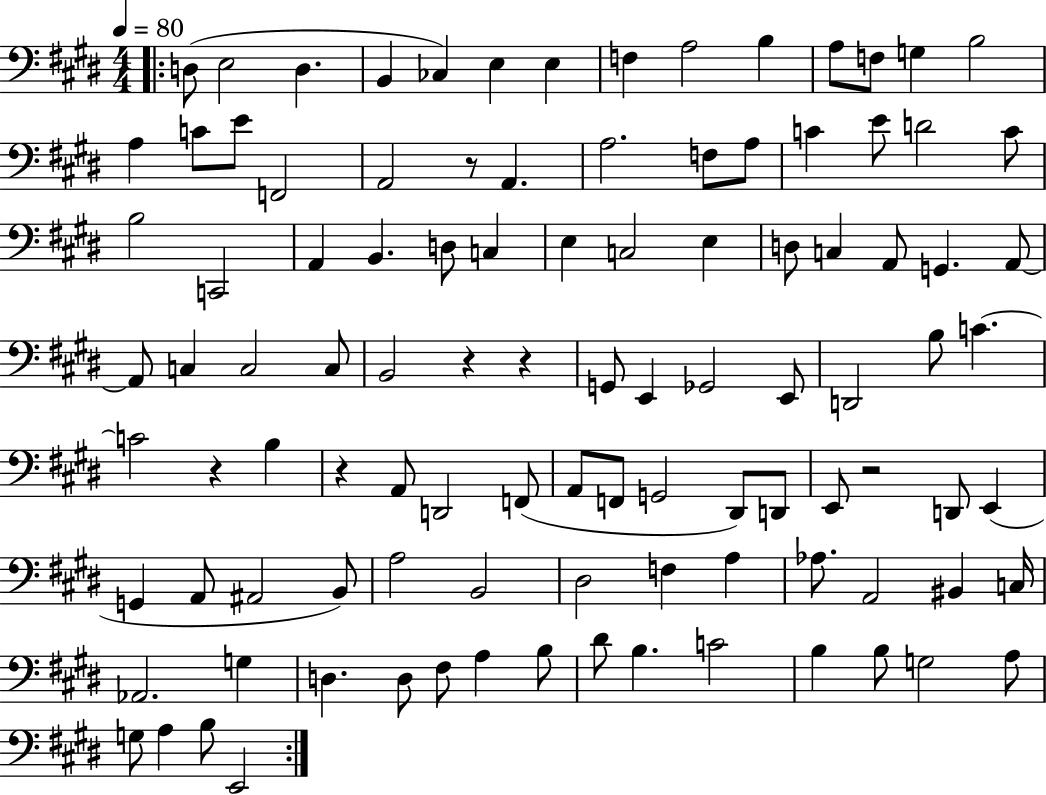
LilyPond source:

{
  \clef bass
  \numericTimeSignature
  \time 4/4
  \key e \major
  \tempo 4 = 80
  \repeat volta 2 { \bar ".|:" d8( e2 d4. | b,4 ces4) e4 e4 | f4 a2 b4 | a8 f8 g4 b2 | \break a4 c'8 e'8 f,2 | a,2 r8 a,4. | a2. f8 a8 | c'4 e'8 d'2 c'8 | \break b2 c,2 | a,4 b,4. d8 c4 | e4 c2 e4 | d8 c4 a,8 g,4. a,8~ | \break a,8 c4 c2 c8 | b,2 r4 r4 | g,8 e,4 ges,2 e,8 | d,2 b8 c'4.~ | \break c'2 r4 b4 | r4 a,8 d,2 f,8( | a,8 f,8 g,2 dis,8) d,8 | e,8 r2 d,8 e,4( | \break g,4 a,8 ais,2 b,8) | a2 b,2 | dis2 f4 a4 | aes8. a,2 bis,4 c16 | \break aes,2. g4 | d4. d8 fis8 a4 b8 | dis'8 b4. c'2 | b4 b8 g2 a8 | \break g8 a4 b8 e,2 | }
}